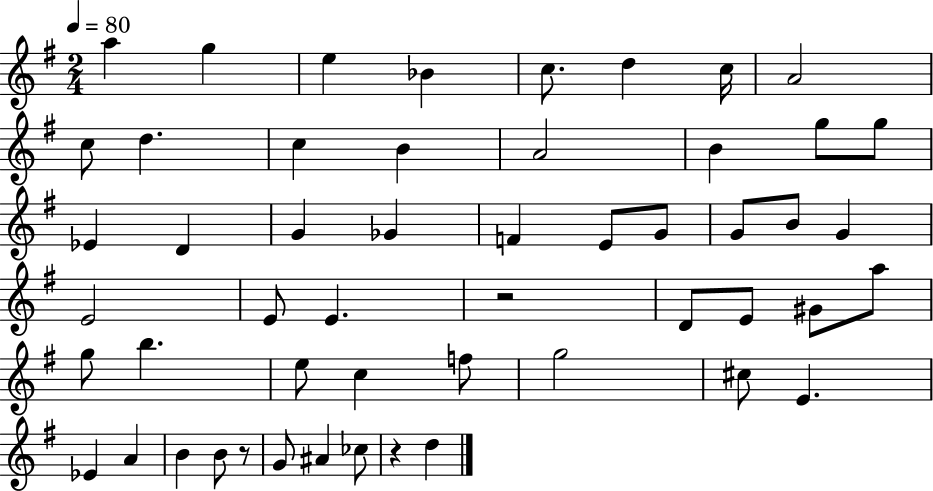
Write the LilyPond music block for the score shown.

{
  \clef treble
  \numericTimeSignature
  \time 2/4
  \key g \major
  \tempo 4 = 80
  a''4 g''4 | e''4 bes'4 | c''8. d''4 c''16 | a'2 | \break c''8 d''4. | c''4 b'4 | a'2 | b'4 g''8 g''8 | \break ees'4 d'4 | g'4 ges'4 | f'4 e'8 g'8 | g'8 b'8 g'4 | \break e'2 | e'8 e'4. | r2 | d'8 e'8 gis'8 a''8 | \break g''8 b''4. | e''8 c''4 f''8 | g''2 | cis''8 e'4. | \break ees'4 a'4 | b'4 b'8 r8 | g'8 ais'4 ces''8 | r4 d''4 | \break \bar "|."
}